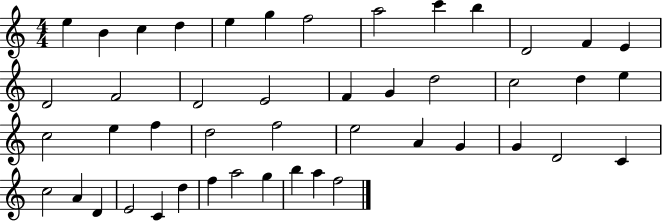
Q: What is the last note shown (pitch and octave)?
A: F5